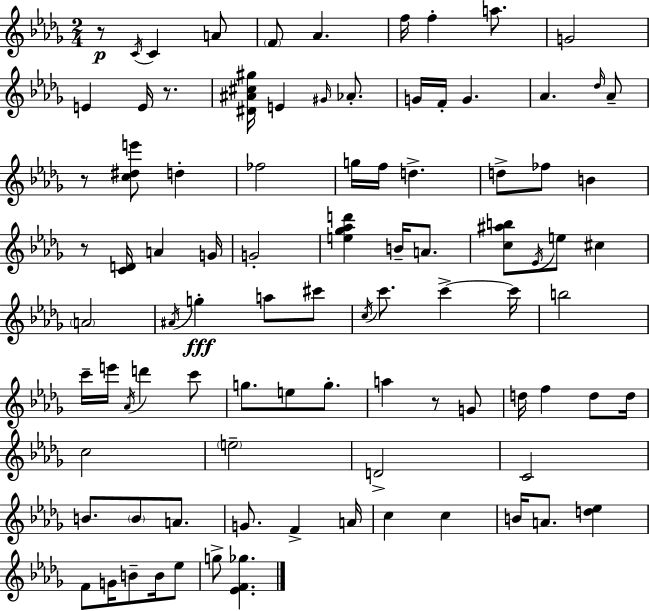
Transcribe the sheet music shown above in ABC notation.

X:1
T:
M:2/4
L:1/8
K:Bbm
!p!z {/C/2} C2 =A | F A3 | f/2 .f2 =a3/2 | =G4 |
=E2 =E/2 z3/2 | [^D^A^c^g]/2 =E2 {^G/2} ._A3/2 | =G/2 .F/2 =G3 | A3 {d/2} !tenuto!A |
z [c^d=e'] .=d2 | _f4 | =g/2 f/2 !accent!=d3 | !accent!=d _f =B2 |
z [C=D]/2 =A2 =G/2 | .=G4 | [=ega=d']2 !tenuto!=B/2 =A3/2 | [c^a=b] {/E/2} =e ^c2 |
=A4 | {/^A/2} !fff!.=g2 =a ^c' | {/c/2} c'3/2 !accent!c'2- c'/2 | =b4 |
!tenuto!c'/2 =e'/2 {/A/2} =d'2 c' | =g3/2 =e .=g3/2 | =a2 z =G | =d/2 f2 =d =d/2 |
c4 | !tenuto!=e4 | !accent!=D4 | C4 |
=B3/2 =B =A3/2 | =G3/2 !accent!F2 =A/2 | c2 c2 | =B/2 =A3/2 [=de]2 |
F =G/2 !tenuto!=B =B/2 e | !accent!=g [EF_g]3 |]